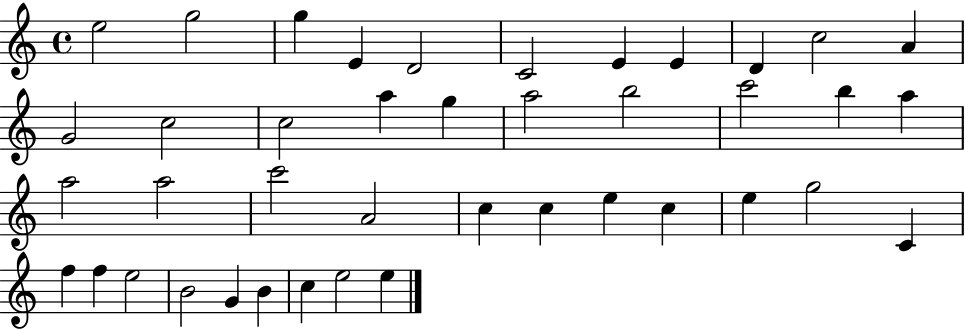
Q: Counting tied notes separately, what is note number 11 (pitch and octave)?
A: A4